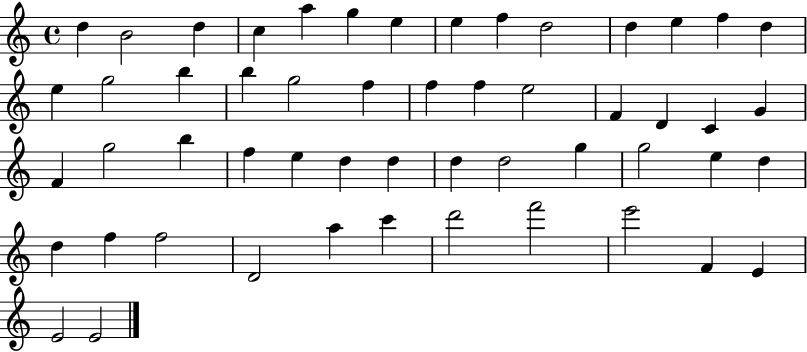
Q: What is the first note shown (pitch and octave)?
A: D5